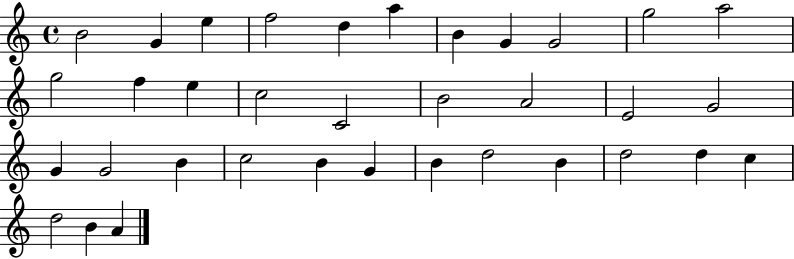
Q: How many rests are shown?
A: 0